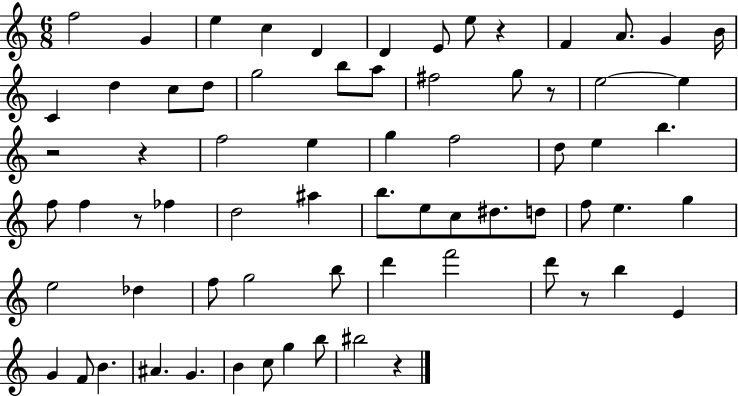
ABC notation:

X:1
T:
M:6/8
L:1/8
K:C
f4 G2 | e2 c2 D2 | D2 E e z2 | F2 A3/2 G2 B/2 |
C2 d2 c d | g4 b a | ^f4 g z | e4- e2 |
z4 z2 | f4 e2 | g2 f4 | d e2 b3 |
f f2 z _f2 | d4 ^a2 | b3/2 e c ^d3/2 =d | f e3 g2 |
e4 _d2 | f g4 b | d'2 f'4 | d' z b2 E2 |
G2 F B3 | ^A3 G3 | B2 c g2 b | ^b4 z2 |]